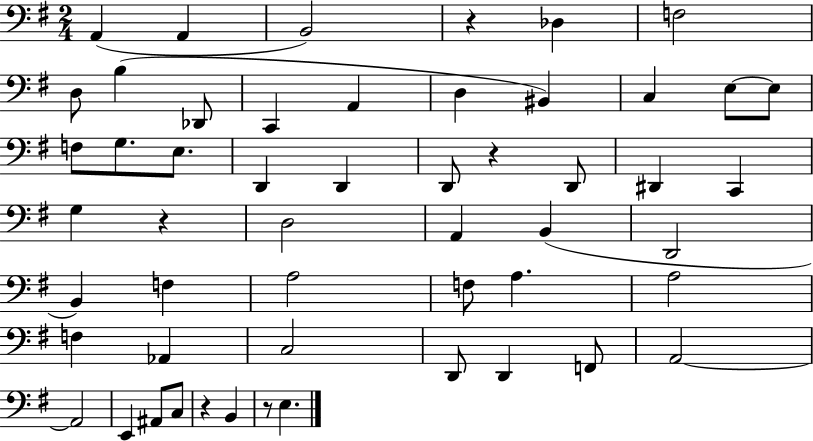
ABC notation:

X:1
T:
M:2/4
L:1/8
K:G clef=bass
(A,,2 A,,2 | B,,4) | z2 _D,2 | =F,4 |
D, (B,2 _D,, | C,,2 A,,2 | D,2 ^B,,2) | C,2 E,- E, |
=F, G,3/2 E,3/2 | D,,2 D,,2 | D,, z2 D,, | ^D,,2 C,,2 |
G,2 z2 | D,4 | A,,2 (B,,2 | D,,4 |
B,,2) =F,2 | A,4 | =F, A,3 | A,4 |
=F,2 _A,,2 | C,4 | D,, D,,2 =F,, | A,,4- |
A,,4 | E,,2 ^A,, C, | z2 B,,2 | z E,3 |]